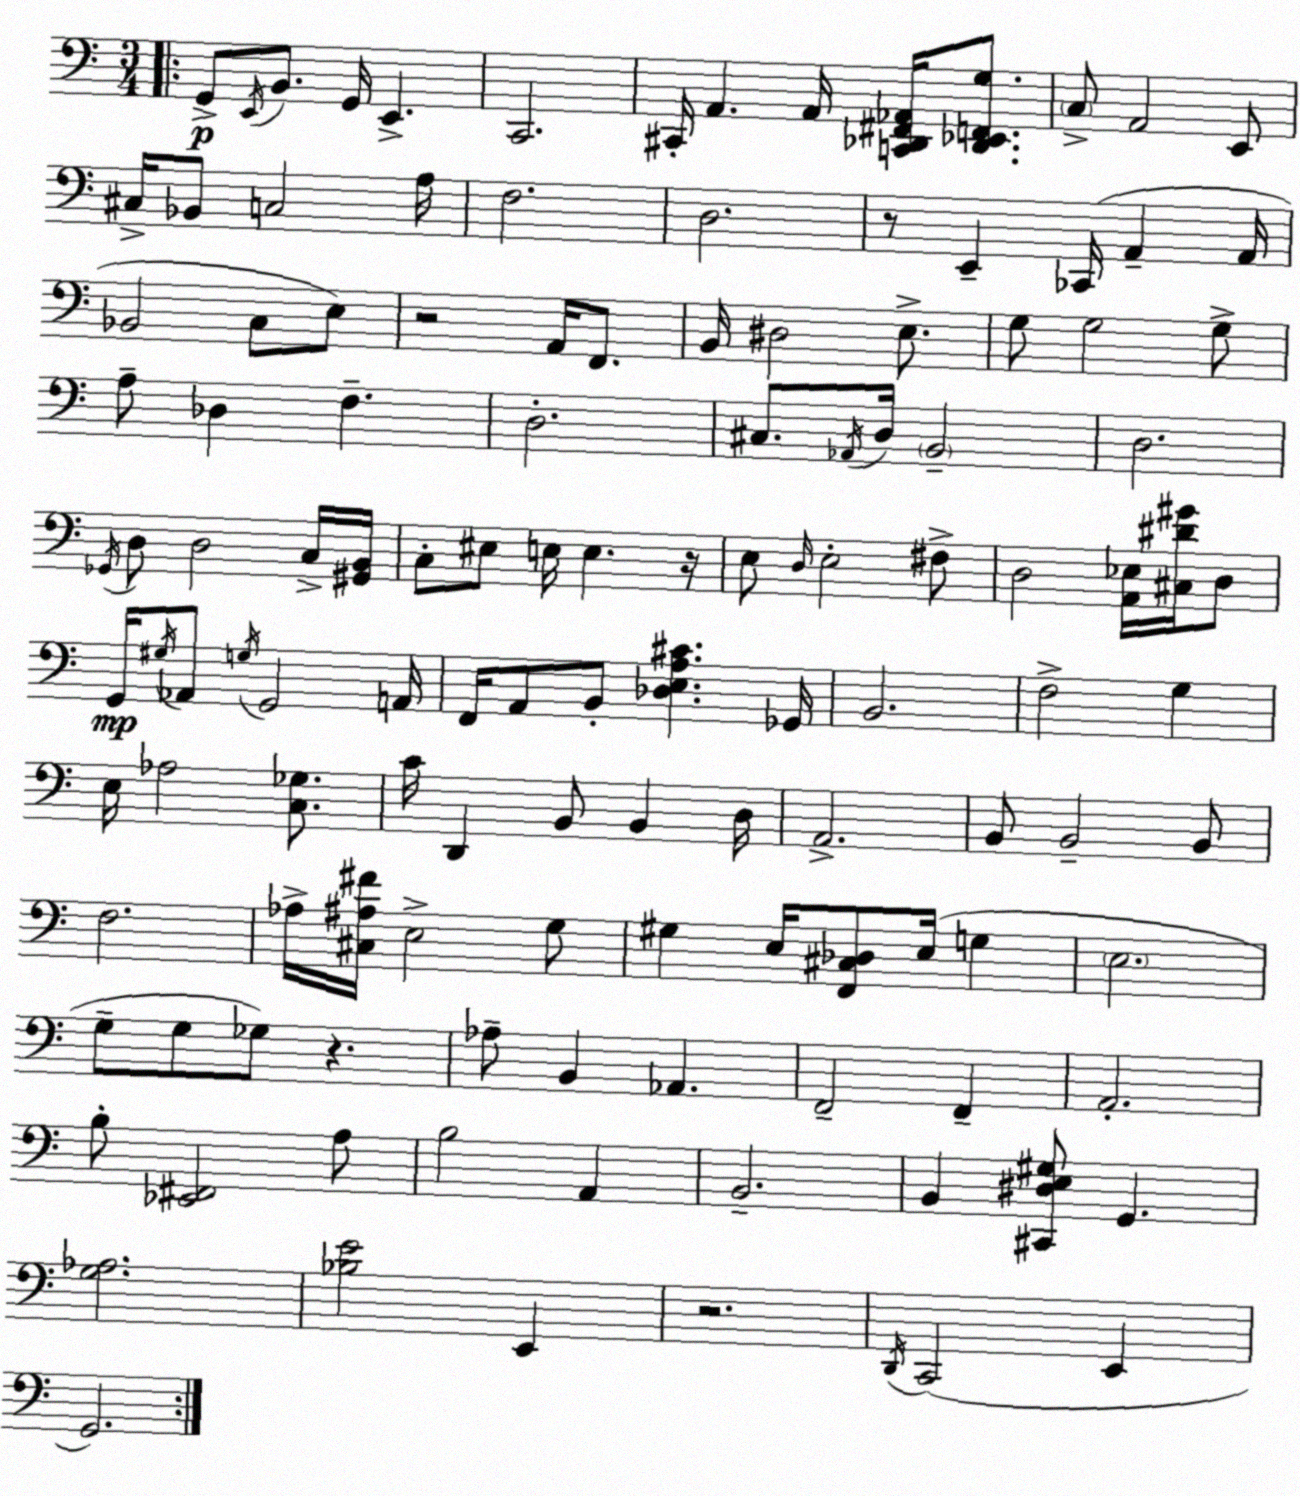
X:1
T:
M:3/4
L:1/8
K:Am clef=bass
|: !p!!accent!G,, {/E,,/2} B,,3/2 G,,/2 !accent!E,,3 | C,,6 | .^C,,/2 A,,3 A,,/2 [=C,,_D,,^F,,_A,,]/2 [_D,,_E,,=F,,G,]3/2 | !accent!C, A,,4 E,, |
!accent!^C,/2 _B,, =C,4 A,/2 | F,6 | D,6 | z !tenuto!E,,2 (_C,,/2 !tenuto!A,,2 A,,/2 |
_B,,4 C, E,) | z4 A,,/2 F,,3/2 | B,,/2 ^D,4 !accent!E,3/2 | G, G,4 !accent!G, |
!tenuto!A, _D,2 !tenuto!F,3 | .D,6 | ^C,3/2 {/_A,,/2} D,/2 !tenuto!B,,4 | D,6 |
{/_G,,/2} D, D,4 !accent!C,/2 [^G,,B,,]/2 | .C, ^E, =E,/2 =E,3 z/2 | E, {D,/2} .E,4 !accent!^F, | D,4 [A,,_E,]/2 [^C,^D^G]/2 =D, |
!mp!G,,/2 {/^G,/2} _A,, {/=G,/2} =G,,4 =A,,/2 | F,,/2 A,, .B,, [_D,E,A,^C]3 _G,,/2 | B,,6 | !accent!F,4 G,2 |
E,/2 _A,4 [C,_G,]3/2 | C/2 D,,2 B,, B,,2 D,/2 | !accent!A,,6 | B,, !tenuto!B,,4 B,, |
F,6 | !accent!_A,/2 [^C,^A,^F]/2 !accent!E,4 G, | ^G,2 E,/2 [F,,^C,_D,] (E,/2 =G,2 | E,6 |
!tenuto!G, G, _G,) z3 | !tenuto!_A, B,,2 _A,,3 | !tenuto!F,,4 !tenuto!F,,2 | .A,,6 |
.B, [_E,,^F,,]4 A, | B,4 A,,2 | !tenuto!B,,6 | B,,2 [^C,,^D,E,^G,] =G,,3 |
[G,_A,]6 | [_B,E]4 E,,2 | z6 | {/D,,/2} (C,,4 E,,2 |
G,,6) :|